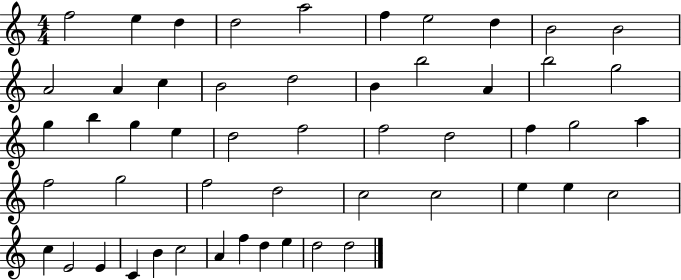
{
  \clef treble
  \numericTimeSignature
  \time 4/4
  \key c \major
  f''2 e''4 d''4 | d''2 a''2 | f''4 e''2 d''4 | b'2 b'2 | \break a'2 a'4 c''4 | b'2 d''2 | b'4 b''2 a'4 | b''2 g''2 | \break g''4 b''4 g''4 e''4 | d''2 f''2 | f''2 d''2 | f''4 g''2 a''4 | \break f''2 g''2 | f''2 d''2 | c''2 c''2 | e''4 e''4 c''2 | \break c''4 e'2 e'4 | c'4 b'4 c''2 | a'4 f''4 d''4 e''4 | d''2 d''2 | \break \bar "|."
}